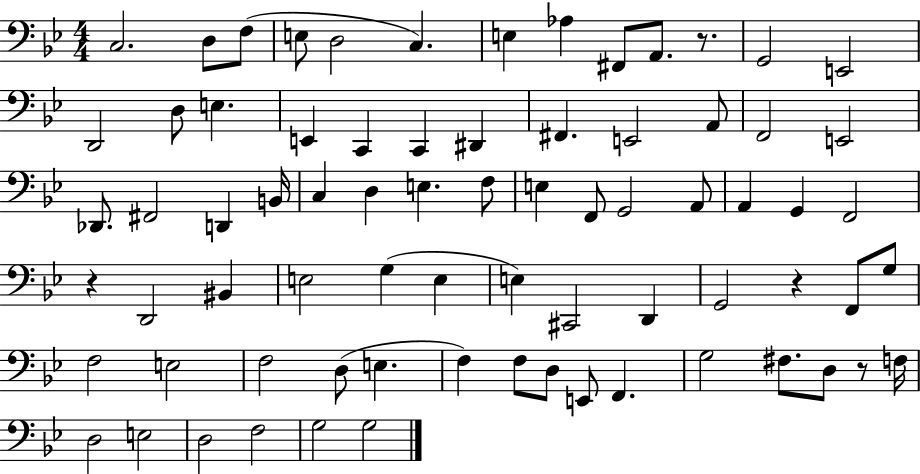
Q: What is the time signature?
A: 4/4